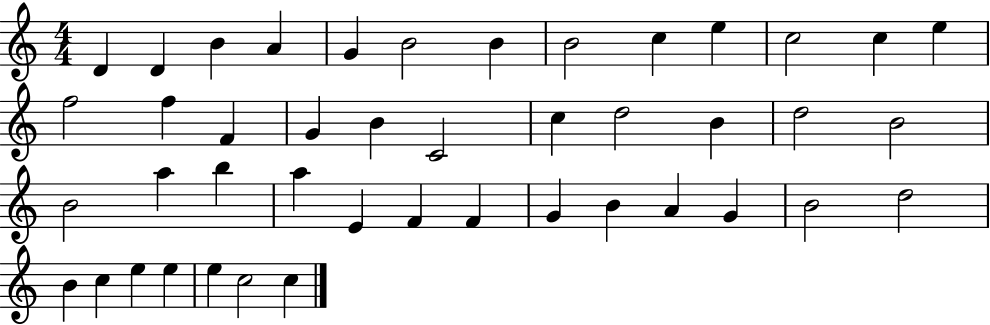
{
  \clef treble
  \numericTimeSignature
  \time 4/4
  \key c \major
  d'4 d'4 b'4 a'4 | g'4 b'2 b'4 | b'2 c''4 e''4 | c''2 c''4 e''4 | \break f''2 f''4 f'4 | g'4 b'4 c'2 | c''4 d''2 b'4 | d''2 b'2 | \break b'2 a''4 b''4 | a''4 e'4 f'4 f'4 | g'4 b'4 a'4 g'4 | b'2 d''2 | \break b'4 c''4 e''4 e''4 | e''4 c''2 c''4 | \bar "|."
}